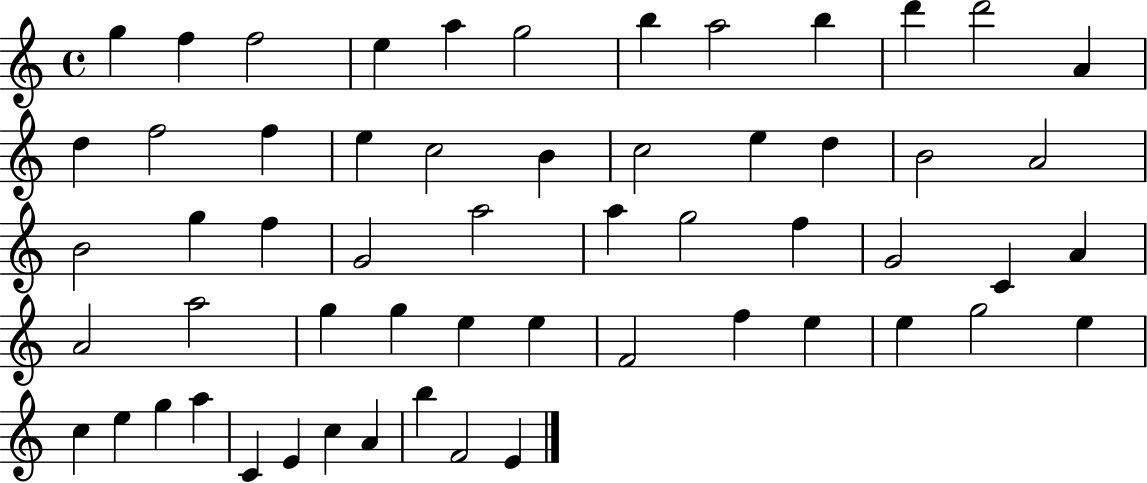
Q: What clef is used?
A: treble